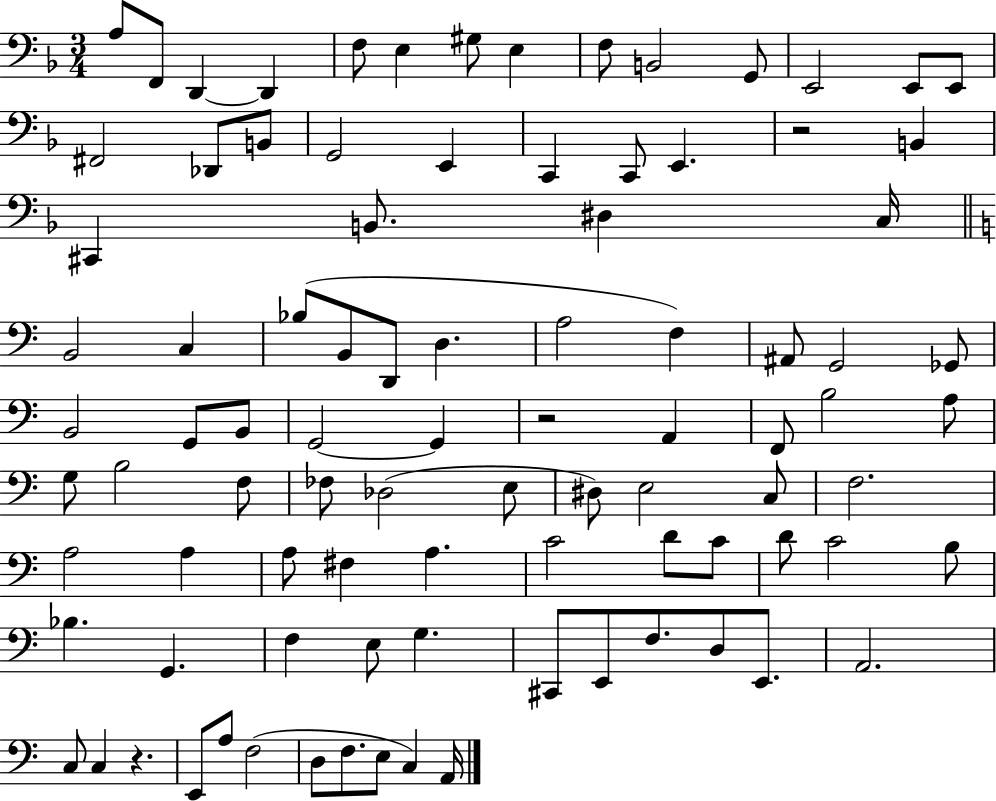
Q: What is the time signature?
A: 3/4